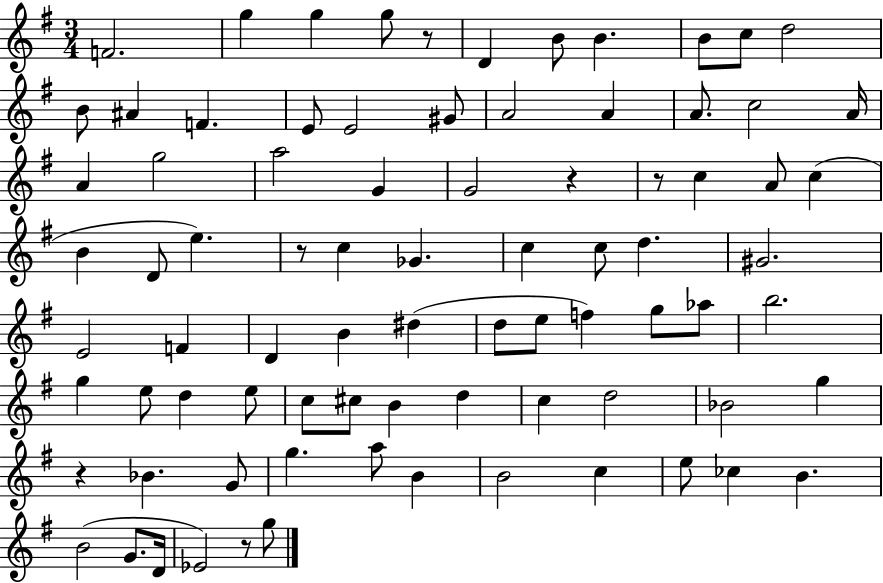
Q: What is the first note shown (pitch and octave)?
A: F4